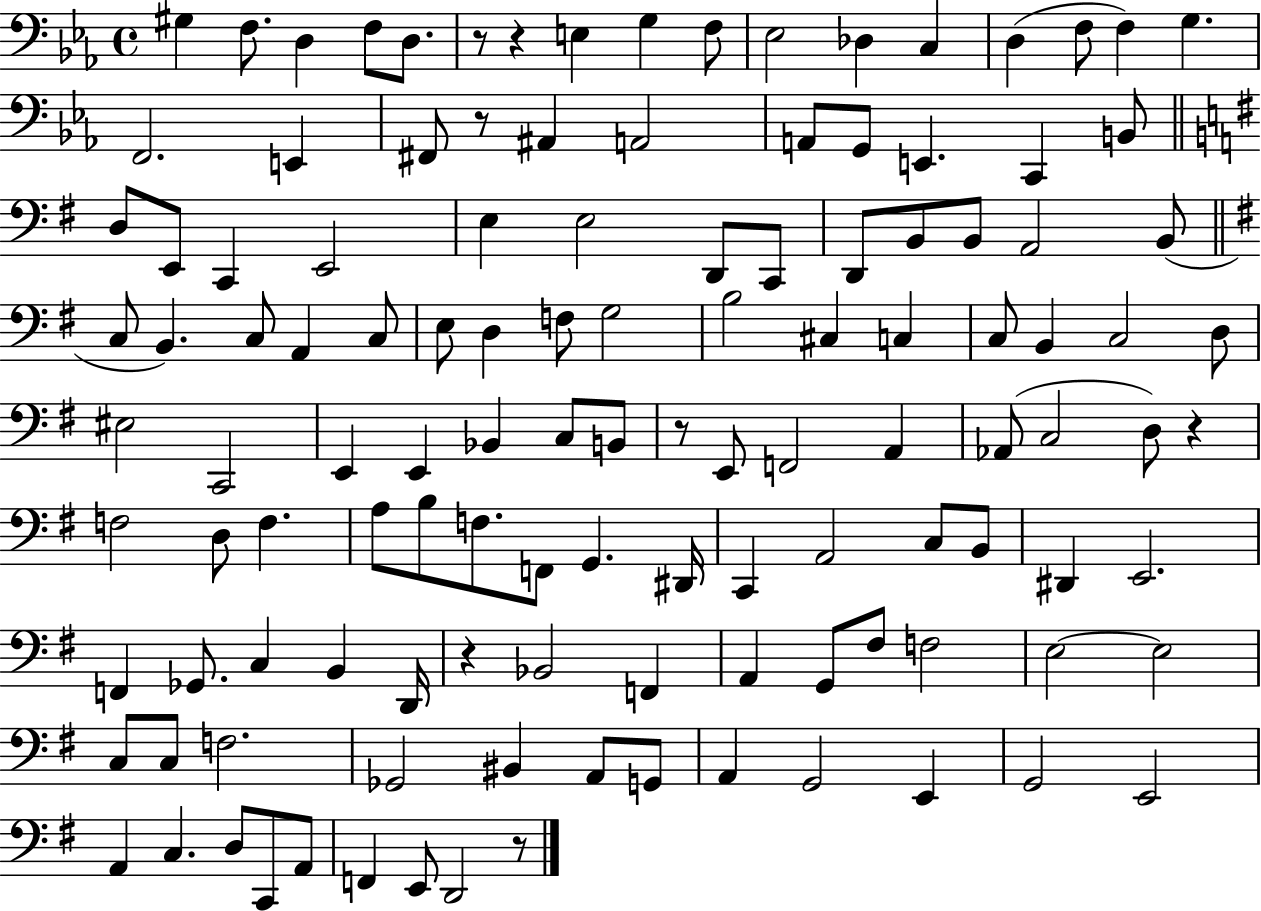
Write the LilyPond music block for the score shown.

{
  \clef bass
  \time 4/4
  \defaultTimeSignature
  \key ees \major
  gis4 f8. d4 f8 d8. | r8 r4 e4 g4 f8 | ees2 des4 c4 | d4( f8 f4) g4. | \break f,2. e,4 | fis,8 r8 ais,4 a,2 | a,8 g,8 e,4. c,4 b,8 | \bar "||" \break \key e \minor d8 e,8 c,4 e,2 | e4 e2 d,8 c,8 | d,8 b,8 b,8 a,2 b,8( | \bar "||" \break \key g \major c8 b,4.) c8 a,4 c8 | e8 d4 f8 g2 | b2 cis4 c4 | c8 b,4 c2 d8 | \break eis2 c,2 | e,4 e,4 bes,4 c8 b,8 | r8 e,8 f,2 a,4 | aes,8( c2 d8) r4 | \break f2 d8 f4. | a8 b8 f8. f,8 g,4. dis,16 | c,4 a,2 c8 b,8 | dis,4 e,2. | \break f,4 ges,8. c4 b,4 d,16 | r4 bes,2 f,4 | a,4 g,8 fis8 f2 | e2~ e2 | \break c8 c8 f2. | ges,2 bis,4 a,8 g,8 | a,4 g,2 e,4 | g,2 e,2 | \break a,4 c4. d8 c,8 a,8 | f,4 e,8 d,2 r8 | \bar "|."
}